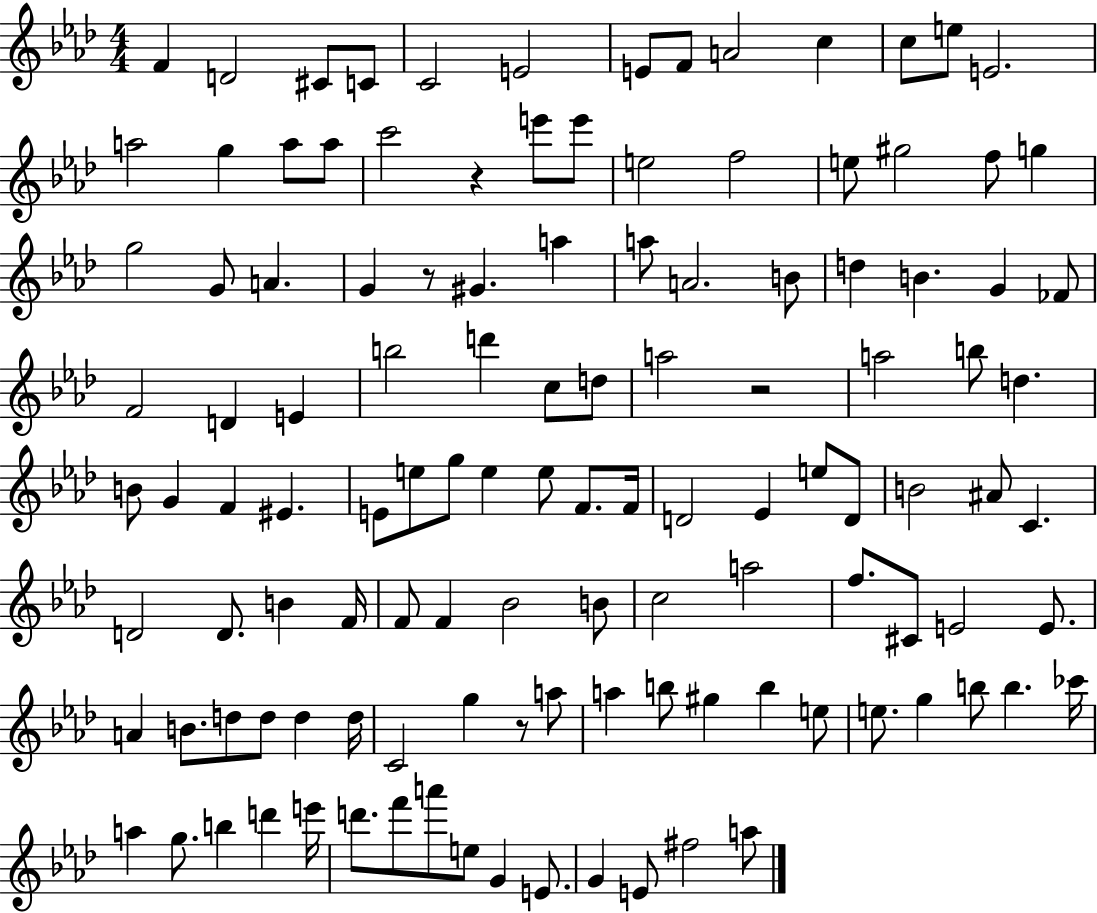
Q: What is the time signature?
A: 4/4